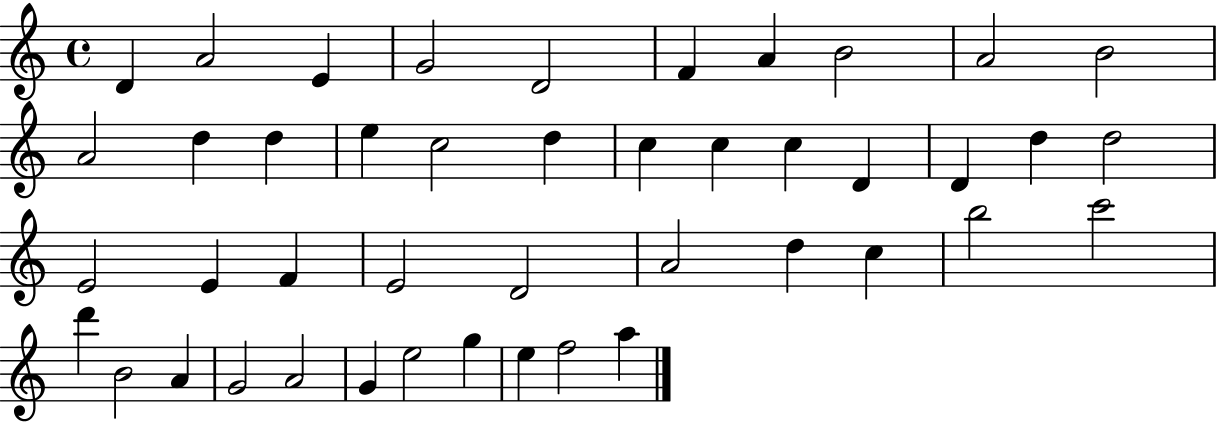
D4/q A4/h E4/q G4/h D4/h F4/q A4/q B4/h A4/h B4/h A4/h D5/q D5/q E5/q C5/h D5/q C5/q C5/q C5/q D4/q D4/q D5/q D5/h E4/h E4/q F4/q E4/h D4/h A4/h D5/q C5/q B5/h C6/h D6/q B4/h A4/q G4/h A4/h G4/q E5/h G5/q E5/q F5/h A5/q